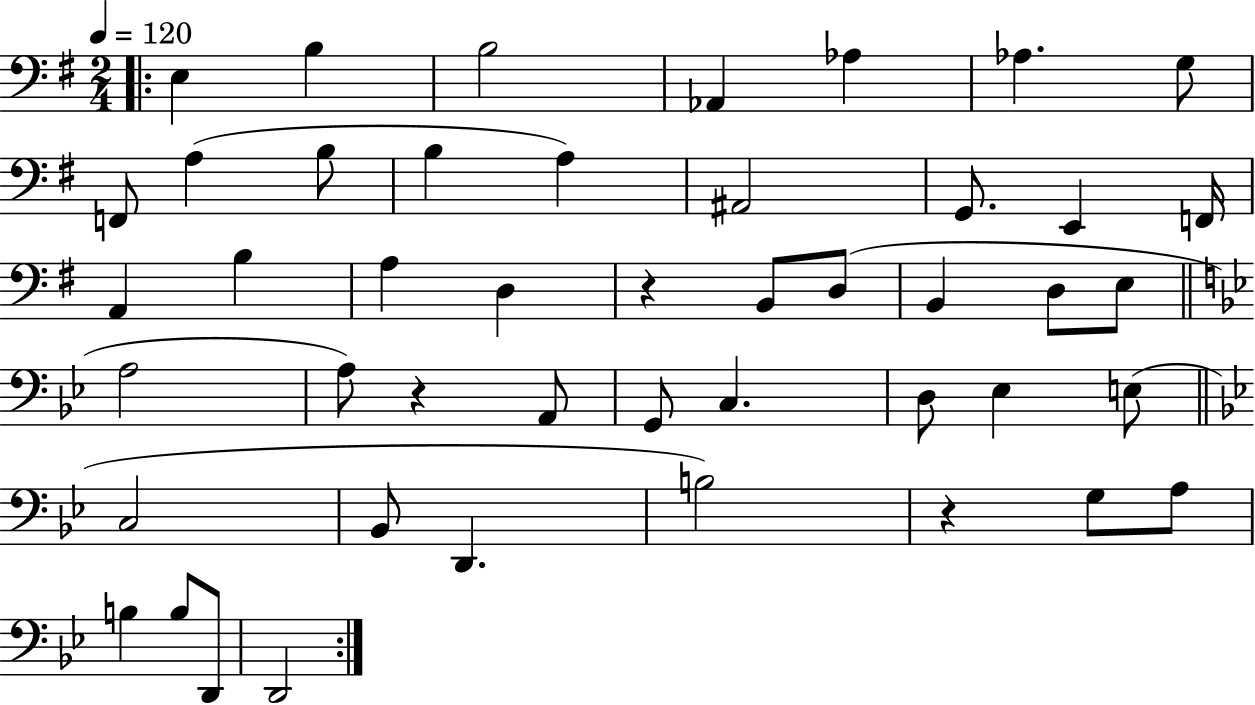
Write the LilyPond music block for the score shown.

{
  \clef bass
  \numericTimeSignature
  \time 2/4
  \key g \major
  \tempo 4 = 120
  \repeat volta 2 { \bar ".|:" e4 b4 | b2 | aes,4 aes4 | aes4. g8 | \break f,8 a4( b8 | b4 a4) | ais,2 | g,8. e,4 f,16 | \break a,4 b4 | a4 d4 | r4 b,8 d8( | b,4 d8 e8 | \break \bar "||" \break \key bes \major a2 | a8) r4 a,8 | g,8 c4. | d8 ees4 e8( | \break \bar "||" \break \key bes \major c2 | bes,8 d,4. | b2) | r4 g8 a8 | \break b4 b8 d,8 | d,2 | }
}